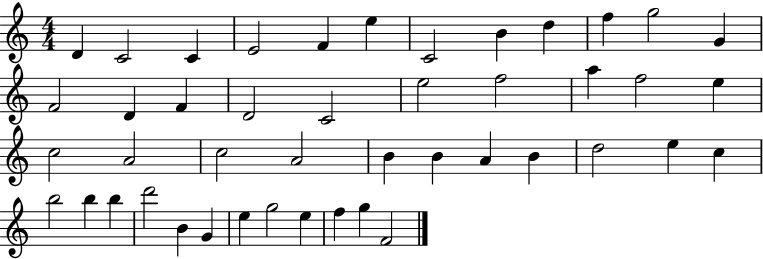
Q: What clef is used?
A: treble